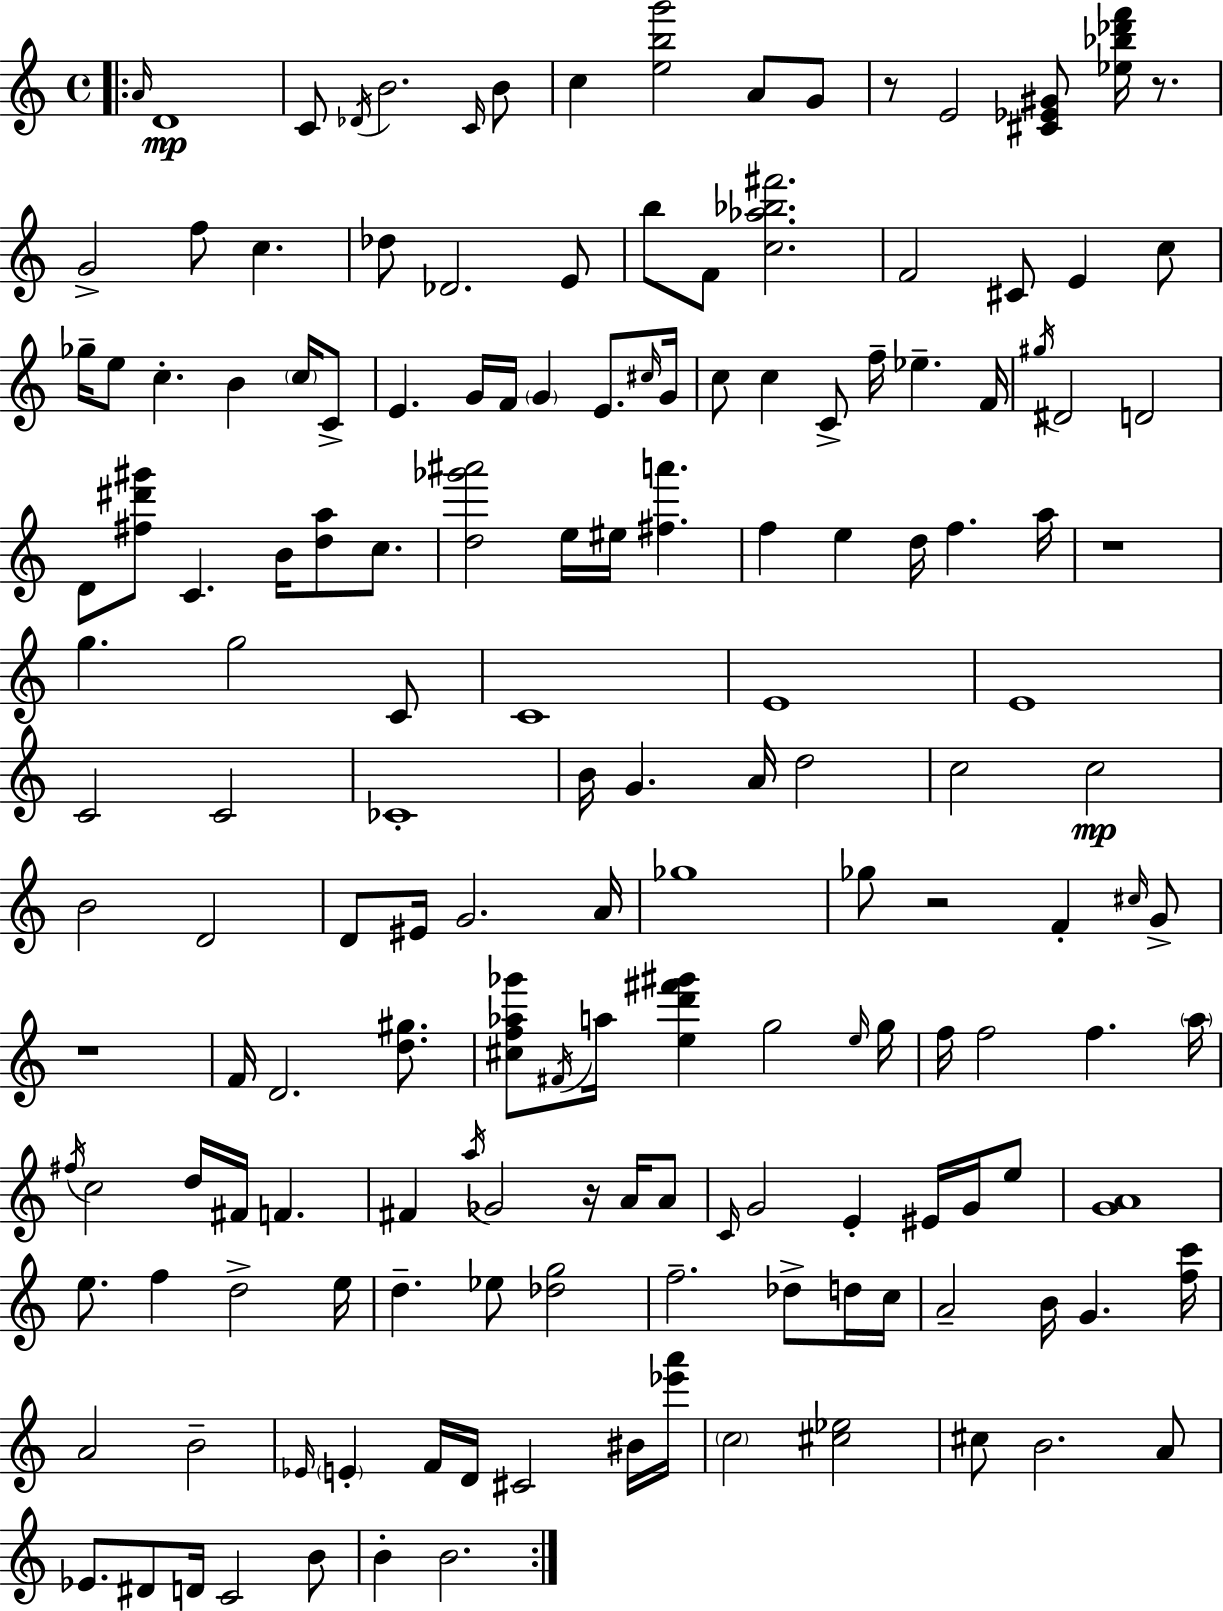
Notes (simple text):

{A4/s} D4/w C4/e {Db4/s} B4/h. {C4/s} B4/e C5/q [E5,B5,G6]/h A4/e G4/e R/e E4/h [C#4,Eb4,G#4]/e [Eb5,Bb5,Db6,F6]/s R/e. G4/h F5/e C5/q. Db5/e Db4/h. E4/e B5/e F4/e [C5,Ab5,Bb5,F#6]/h. F4/h C#4/e E4/q C5/e Gb5/s E5/e C5/q. B4/q C5/s C4/e E4/q. G4/s F4/s G4/q E4/e. {C#5/s} G4/s C5/e C5/q C4/e F5/s Eb5/q. F4/s {G#5/s} D#4/h D4/h D4/e [F#5,D#6,G#6]/e C4/q. B4/s [D5,A5]/e C5/e. [D5,Gb6,A#6]/h E5/s E#5/s [F#5,A6]/q. F5/q E5/q D5/s F5/q. A5/s R/w G5/q. G5/h C4/e C4/w E4/w E4/w C4/h C4/h Cb4/w B4/s G4/q. A4/s D5/h C5/h C5/h B4/h D4/h D4/e E#4/s G4/h. A4/s Gb5/w Gb5/e R/h F4/q {C#5/s} G4/e R/w F4/s D4/h. [D5,G#5]/e. [C#5,F5,Ab5,Gb6]/e {F#4/s} A5/s [E5,D6,F#6,G#6]/q G5/h {E5/s} G5/s F5/s F5/h F5/q. A5/s {F#5/s} C5/h D5/s F#4/s F4/q. F#4/q {A5/s} Gb4/h R/s A4/s A4/e {C4/s} G4/h E4/q E#4/s G4/s E5/e [G4,A4]/w E5/e. F5/q D5/h E5/s D5/q. Eb5/e [Db5,G5]/h F5/h. Db5/e D5/s C5/s A4/h B4/s G4/q. [F5,C6]/s A4/h B4/h {Eb4/s} E4/q F4/s D4/s C#4/h B#4/s [Eb6,A6]/s C5/h [C#5,Eb5]/h C#5/e B4/h. A4/e Eb4/e. D#4/e D4/s C4/h B4/e B4/q B4/h.